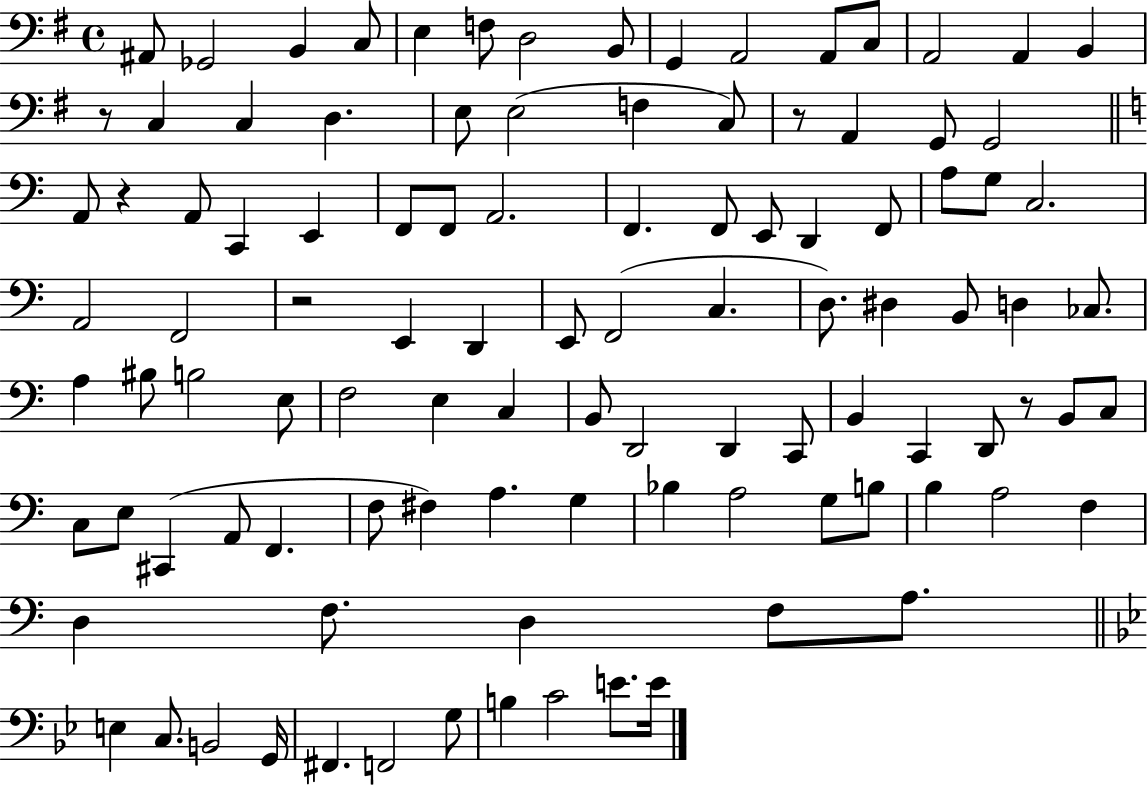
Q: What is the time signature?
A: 4/4